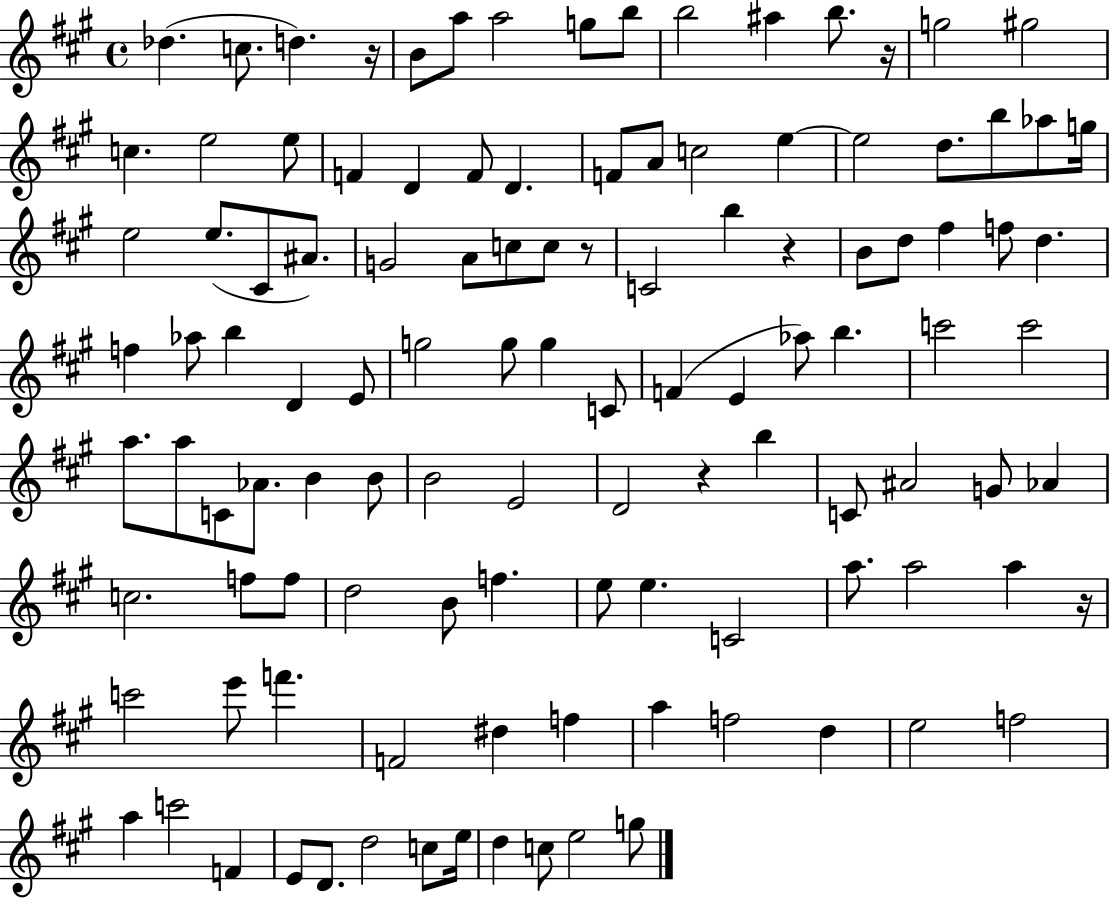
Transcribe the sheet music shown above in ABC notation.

X:1
T:
M:C
L:1/8
K:A
(_d3 =c3/2 =d3) z/2 | B a a4 =g b | b4 ^a2 b3/2 z/2 | =g4 ^g4 |
=c3 e4 e | =F2 D2 =F D3 | =F A =c4 e2- | e4 d3/2 b _a =g/2 |
e4 (e3/2 C ^A3/2) | =G4 A =c =c z | =C4 b2 z2 | B d f2 =f d3 |
=f2 _a b2 D2 E | =g4 =g =g2 =C | (=F2 E2 _a) b3 | =c'4 =c'4 |
a3/2 a =C _A3/2 B2 B | B4 E4 | D4 z2 b2 | =C ^A4 =G _A2 |
=c6 =f =f | d4 B =f3 | e e3 =C4 | a3/2 a4 a2 z/2 |
=c'4 e' =f'3 | =F4 ^d2 =f2 | a2 =f4 d2 | e4 =f4 |
a2 =c'4 =F2 | E D3/2 d4 =c e/2 | d2 =c e4 =g |]